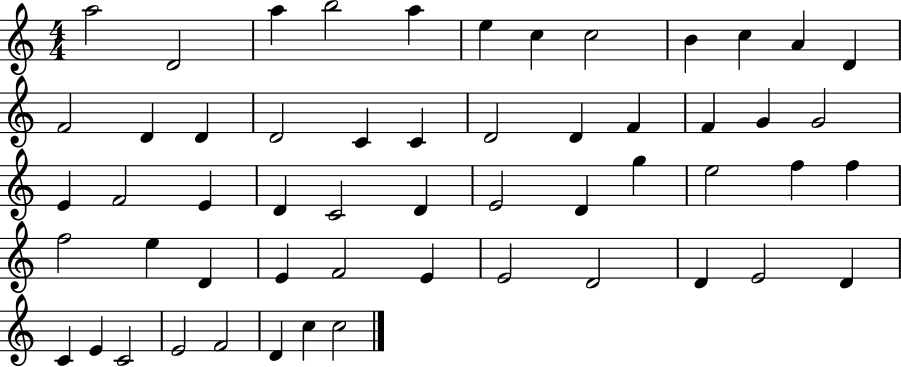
{
  \clef treble
  \numericTimeSignature
  \time 4/4
  \key c \major
  a''2 d'2 | a''4 b''2 a''4 | e''4 c''4 c''2 | b'4 c''4 a'4 d'4 | \break f'2 d'4 d'4 | d'2 c'4 c'4 | d'2 d'4 f'4 | f'4 g'4 g'2 | \break e'4 f'2 e'4 | d'4 c'2 d'4 | e'2 d'4 g''4 | e''2 f''4 f''4 | \break f''2 e''4 d'4 | e'4 f'2 e'4 | e'2 d'2 | d'4 e'2 d'4 | \break c'4 e'4 c'2 | e'2 f'2 | d'4 c''4 c''2 | \bar "|."
}